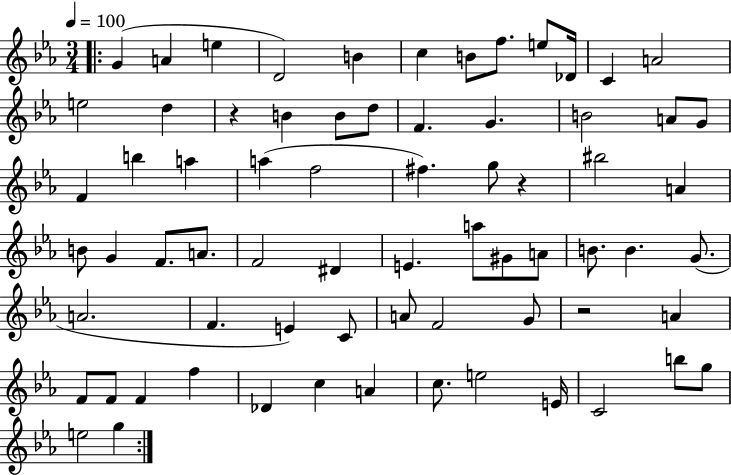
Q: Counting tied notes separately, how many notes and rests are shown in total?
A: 70